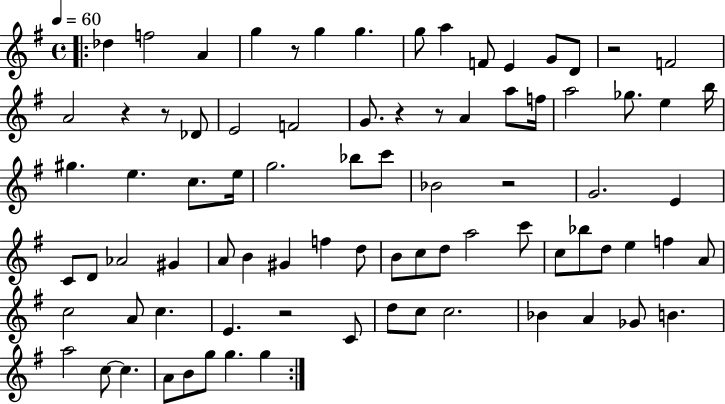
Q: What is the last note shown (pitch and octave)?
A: G5